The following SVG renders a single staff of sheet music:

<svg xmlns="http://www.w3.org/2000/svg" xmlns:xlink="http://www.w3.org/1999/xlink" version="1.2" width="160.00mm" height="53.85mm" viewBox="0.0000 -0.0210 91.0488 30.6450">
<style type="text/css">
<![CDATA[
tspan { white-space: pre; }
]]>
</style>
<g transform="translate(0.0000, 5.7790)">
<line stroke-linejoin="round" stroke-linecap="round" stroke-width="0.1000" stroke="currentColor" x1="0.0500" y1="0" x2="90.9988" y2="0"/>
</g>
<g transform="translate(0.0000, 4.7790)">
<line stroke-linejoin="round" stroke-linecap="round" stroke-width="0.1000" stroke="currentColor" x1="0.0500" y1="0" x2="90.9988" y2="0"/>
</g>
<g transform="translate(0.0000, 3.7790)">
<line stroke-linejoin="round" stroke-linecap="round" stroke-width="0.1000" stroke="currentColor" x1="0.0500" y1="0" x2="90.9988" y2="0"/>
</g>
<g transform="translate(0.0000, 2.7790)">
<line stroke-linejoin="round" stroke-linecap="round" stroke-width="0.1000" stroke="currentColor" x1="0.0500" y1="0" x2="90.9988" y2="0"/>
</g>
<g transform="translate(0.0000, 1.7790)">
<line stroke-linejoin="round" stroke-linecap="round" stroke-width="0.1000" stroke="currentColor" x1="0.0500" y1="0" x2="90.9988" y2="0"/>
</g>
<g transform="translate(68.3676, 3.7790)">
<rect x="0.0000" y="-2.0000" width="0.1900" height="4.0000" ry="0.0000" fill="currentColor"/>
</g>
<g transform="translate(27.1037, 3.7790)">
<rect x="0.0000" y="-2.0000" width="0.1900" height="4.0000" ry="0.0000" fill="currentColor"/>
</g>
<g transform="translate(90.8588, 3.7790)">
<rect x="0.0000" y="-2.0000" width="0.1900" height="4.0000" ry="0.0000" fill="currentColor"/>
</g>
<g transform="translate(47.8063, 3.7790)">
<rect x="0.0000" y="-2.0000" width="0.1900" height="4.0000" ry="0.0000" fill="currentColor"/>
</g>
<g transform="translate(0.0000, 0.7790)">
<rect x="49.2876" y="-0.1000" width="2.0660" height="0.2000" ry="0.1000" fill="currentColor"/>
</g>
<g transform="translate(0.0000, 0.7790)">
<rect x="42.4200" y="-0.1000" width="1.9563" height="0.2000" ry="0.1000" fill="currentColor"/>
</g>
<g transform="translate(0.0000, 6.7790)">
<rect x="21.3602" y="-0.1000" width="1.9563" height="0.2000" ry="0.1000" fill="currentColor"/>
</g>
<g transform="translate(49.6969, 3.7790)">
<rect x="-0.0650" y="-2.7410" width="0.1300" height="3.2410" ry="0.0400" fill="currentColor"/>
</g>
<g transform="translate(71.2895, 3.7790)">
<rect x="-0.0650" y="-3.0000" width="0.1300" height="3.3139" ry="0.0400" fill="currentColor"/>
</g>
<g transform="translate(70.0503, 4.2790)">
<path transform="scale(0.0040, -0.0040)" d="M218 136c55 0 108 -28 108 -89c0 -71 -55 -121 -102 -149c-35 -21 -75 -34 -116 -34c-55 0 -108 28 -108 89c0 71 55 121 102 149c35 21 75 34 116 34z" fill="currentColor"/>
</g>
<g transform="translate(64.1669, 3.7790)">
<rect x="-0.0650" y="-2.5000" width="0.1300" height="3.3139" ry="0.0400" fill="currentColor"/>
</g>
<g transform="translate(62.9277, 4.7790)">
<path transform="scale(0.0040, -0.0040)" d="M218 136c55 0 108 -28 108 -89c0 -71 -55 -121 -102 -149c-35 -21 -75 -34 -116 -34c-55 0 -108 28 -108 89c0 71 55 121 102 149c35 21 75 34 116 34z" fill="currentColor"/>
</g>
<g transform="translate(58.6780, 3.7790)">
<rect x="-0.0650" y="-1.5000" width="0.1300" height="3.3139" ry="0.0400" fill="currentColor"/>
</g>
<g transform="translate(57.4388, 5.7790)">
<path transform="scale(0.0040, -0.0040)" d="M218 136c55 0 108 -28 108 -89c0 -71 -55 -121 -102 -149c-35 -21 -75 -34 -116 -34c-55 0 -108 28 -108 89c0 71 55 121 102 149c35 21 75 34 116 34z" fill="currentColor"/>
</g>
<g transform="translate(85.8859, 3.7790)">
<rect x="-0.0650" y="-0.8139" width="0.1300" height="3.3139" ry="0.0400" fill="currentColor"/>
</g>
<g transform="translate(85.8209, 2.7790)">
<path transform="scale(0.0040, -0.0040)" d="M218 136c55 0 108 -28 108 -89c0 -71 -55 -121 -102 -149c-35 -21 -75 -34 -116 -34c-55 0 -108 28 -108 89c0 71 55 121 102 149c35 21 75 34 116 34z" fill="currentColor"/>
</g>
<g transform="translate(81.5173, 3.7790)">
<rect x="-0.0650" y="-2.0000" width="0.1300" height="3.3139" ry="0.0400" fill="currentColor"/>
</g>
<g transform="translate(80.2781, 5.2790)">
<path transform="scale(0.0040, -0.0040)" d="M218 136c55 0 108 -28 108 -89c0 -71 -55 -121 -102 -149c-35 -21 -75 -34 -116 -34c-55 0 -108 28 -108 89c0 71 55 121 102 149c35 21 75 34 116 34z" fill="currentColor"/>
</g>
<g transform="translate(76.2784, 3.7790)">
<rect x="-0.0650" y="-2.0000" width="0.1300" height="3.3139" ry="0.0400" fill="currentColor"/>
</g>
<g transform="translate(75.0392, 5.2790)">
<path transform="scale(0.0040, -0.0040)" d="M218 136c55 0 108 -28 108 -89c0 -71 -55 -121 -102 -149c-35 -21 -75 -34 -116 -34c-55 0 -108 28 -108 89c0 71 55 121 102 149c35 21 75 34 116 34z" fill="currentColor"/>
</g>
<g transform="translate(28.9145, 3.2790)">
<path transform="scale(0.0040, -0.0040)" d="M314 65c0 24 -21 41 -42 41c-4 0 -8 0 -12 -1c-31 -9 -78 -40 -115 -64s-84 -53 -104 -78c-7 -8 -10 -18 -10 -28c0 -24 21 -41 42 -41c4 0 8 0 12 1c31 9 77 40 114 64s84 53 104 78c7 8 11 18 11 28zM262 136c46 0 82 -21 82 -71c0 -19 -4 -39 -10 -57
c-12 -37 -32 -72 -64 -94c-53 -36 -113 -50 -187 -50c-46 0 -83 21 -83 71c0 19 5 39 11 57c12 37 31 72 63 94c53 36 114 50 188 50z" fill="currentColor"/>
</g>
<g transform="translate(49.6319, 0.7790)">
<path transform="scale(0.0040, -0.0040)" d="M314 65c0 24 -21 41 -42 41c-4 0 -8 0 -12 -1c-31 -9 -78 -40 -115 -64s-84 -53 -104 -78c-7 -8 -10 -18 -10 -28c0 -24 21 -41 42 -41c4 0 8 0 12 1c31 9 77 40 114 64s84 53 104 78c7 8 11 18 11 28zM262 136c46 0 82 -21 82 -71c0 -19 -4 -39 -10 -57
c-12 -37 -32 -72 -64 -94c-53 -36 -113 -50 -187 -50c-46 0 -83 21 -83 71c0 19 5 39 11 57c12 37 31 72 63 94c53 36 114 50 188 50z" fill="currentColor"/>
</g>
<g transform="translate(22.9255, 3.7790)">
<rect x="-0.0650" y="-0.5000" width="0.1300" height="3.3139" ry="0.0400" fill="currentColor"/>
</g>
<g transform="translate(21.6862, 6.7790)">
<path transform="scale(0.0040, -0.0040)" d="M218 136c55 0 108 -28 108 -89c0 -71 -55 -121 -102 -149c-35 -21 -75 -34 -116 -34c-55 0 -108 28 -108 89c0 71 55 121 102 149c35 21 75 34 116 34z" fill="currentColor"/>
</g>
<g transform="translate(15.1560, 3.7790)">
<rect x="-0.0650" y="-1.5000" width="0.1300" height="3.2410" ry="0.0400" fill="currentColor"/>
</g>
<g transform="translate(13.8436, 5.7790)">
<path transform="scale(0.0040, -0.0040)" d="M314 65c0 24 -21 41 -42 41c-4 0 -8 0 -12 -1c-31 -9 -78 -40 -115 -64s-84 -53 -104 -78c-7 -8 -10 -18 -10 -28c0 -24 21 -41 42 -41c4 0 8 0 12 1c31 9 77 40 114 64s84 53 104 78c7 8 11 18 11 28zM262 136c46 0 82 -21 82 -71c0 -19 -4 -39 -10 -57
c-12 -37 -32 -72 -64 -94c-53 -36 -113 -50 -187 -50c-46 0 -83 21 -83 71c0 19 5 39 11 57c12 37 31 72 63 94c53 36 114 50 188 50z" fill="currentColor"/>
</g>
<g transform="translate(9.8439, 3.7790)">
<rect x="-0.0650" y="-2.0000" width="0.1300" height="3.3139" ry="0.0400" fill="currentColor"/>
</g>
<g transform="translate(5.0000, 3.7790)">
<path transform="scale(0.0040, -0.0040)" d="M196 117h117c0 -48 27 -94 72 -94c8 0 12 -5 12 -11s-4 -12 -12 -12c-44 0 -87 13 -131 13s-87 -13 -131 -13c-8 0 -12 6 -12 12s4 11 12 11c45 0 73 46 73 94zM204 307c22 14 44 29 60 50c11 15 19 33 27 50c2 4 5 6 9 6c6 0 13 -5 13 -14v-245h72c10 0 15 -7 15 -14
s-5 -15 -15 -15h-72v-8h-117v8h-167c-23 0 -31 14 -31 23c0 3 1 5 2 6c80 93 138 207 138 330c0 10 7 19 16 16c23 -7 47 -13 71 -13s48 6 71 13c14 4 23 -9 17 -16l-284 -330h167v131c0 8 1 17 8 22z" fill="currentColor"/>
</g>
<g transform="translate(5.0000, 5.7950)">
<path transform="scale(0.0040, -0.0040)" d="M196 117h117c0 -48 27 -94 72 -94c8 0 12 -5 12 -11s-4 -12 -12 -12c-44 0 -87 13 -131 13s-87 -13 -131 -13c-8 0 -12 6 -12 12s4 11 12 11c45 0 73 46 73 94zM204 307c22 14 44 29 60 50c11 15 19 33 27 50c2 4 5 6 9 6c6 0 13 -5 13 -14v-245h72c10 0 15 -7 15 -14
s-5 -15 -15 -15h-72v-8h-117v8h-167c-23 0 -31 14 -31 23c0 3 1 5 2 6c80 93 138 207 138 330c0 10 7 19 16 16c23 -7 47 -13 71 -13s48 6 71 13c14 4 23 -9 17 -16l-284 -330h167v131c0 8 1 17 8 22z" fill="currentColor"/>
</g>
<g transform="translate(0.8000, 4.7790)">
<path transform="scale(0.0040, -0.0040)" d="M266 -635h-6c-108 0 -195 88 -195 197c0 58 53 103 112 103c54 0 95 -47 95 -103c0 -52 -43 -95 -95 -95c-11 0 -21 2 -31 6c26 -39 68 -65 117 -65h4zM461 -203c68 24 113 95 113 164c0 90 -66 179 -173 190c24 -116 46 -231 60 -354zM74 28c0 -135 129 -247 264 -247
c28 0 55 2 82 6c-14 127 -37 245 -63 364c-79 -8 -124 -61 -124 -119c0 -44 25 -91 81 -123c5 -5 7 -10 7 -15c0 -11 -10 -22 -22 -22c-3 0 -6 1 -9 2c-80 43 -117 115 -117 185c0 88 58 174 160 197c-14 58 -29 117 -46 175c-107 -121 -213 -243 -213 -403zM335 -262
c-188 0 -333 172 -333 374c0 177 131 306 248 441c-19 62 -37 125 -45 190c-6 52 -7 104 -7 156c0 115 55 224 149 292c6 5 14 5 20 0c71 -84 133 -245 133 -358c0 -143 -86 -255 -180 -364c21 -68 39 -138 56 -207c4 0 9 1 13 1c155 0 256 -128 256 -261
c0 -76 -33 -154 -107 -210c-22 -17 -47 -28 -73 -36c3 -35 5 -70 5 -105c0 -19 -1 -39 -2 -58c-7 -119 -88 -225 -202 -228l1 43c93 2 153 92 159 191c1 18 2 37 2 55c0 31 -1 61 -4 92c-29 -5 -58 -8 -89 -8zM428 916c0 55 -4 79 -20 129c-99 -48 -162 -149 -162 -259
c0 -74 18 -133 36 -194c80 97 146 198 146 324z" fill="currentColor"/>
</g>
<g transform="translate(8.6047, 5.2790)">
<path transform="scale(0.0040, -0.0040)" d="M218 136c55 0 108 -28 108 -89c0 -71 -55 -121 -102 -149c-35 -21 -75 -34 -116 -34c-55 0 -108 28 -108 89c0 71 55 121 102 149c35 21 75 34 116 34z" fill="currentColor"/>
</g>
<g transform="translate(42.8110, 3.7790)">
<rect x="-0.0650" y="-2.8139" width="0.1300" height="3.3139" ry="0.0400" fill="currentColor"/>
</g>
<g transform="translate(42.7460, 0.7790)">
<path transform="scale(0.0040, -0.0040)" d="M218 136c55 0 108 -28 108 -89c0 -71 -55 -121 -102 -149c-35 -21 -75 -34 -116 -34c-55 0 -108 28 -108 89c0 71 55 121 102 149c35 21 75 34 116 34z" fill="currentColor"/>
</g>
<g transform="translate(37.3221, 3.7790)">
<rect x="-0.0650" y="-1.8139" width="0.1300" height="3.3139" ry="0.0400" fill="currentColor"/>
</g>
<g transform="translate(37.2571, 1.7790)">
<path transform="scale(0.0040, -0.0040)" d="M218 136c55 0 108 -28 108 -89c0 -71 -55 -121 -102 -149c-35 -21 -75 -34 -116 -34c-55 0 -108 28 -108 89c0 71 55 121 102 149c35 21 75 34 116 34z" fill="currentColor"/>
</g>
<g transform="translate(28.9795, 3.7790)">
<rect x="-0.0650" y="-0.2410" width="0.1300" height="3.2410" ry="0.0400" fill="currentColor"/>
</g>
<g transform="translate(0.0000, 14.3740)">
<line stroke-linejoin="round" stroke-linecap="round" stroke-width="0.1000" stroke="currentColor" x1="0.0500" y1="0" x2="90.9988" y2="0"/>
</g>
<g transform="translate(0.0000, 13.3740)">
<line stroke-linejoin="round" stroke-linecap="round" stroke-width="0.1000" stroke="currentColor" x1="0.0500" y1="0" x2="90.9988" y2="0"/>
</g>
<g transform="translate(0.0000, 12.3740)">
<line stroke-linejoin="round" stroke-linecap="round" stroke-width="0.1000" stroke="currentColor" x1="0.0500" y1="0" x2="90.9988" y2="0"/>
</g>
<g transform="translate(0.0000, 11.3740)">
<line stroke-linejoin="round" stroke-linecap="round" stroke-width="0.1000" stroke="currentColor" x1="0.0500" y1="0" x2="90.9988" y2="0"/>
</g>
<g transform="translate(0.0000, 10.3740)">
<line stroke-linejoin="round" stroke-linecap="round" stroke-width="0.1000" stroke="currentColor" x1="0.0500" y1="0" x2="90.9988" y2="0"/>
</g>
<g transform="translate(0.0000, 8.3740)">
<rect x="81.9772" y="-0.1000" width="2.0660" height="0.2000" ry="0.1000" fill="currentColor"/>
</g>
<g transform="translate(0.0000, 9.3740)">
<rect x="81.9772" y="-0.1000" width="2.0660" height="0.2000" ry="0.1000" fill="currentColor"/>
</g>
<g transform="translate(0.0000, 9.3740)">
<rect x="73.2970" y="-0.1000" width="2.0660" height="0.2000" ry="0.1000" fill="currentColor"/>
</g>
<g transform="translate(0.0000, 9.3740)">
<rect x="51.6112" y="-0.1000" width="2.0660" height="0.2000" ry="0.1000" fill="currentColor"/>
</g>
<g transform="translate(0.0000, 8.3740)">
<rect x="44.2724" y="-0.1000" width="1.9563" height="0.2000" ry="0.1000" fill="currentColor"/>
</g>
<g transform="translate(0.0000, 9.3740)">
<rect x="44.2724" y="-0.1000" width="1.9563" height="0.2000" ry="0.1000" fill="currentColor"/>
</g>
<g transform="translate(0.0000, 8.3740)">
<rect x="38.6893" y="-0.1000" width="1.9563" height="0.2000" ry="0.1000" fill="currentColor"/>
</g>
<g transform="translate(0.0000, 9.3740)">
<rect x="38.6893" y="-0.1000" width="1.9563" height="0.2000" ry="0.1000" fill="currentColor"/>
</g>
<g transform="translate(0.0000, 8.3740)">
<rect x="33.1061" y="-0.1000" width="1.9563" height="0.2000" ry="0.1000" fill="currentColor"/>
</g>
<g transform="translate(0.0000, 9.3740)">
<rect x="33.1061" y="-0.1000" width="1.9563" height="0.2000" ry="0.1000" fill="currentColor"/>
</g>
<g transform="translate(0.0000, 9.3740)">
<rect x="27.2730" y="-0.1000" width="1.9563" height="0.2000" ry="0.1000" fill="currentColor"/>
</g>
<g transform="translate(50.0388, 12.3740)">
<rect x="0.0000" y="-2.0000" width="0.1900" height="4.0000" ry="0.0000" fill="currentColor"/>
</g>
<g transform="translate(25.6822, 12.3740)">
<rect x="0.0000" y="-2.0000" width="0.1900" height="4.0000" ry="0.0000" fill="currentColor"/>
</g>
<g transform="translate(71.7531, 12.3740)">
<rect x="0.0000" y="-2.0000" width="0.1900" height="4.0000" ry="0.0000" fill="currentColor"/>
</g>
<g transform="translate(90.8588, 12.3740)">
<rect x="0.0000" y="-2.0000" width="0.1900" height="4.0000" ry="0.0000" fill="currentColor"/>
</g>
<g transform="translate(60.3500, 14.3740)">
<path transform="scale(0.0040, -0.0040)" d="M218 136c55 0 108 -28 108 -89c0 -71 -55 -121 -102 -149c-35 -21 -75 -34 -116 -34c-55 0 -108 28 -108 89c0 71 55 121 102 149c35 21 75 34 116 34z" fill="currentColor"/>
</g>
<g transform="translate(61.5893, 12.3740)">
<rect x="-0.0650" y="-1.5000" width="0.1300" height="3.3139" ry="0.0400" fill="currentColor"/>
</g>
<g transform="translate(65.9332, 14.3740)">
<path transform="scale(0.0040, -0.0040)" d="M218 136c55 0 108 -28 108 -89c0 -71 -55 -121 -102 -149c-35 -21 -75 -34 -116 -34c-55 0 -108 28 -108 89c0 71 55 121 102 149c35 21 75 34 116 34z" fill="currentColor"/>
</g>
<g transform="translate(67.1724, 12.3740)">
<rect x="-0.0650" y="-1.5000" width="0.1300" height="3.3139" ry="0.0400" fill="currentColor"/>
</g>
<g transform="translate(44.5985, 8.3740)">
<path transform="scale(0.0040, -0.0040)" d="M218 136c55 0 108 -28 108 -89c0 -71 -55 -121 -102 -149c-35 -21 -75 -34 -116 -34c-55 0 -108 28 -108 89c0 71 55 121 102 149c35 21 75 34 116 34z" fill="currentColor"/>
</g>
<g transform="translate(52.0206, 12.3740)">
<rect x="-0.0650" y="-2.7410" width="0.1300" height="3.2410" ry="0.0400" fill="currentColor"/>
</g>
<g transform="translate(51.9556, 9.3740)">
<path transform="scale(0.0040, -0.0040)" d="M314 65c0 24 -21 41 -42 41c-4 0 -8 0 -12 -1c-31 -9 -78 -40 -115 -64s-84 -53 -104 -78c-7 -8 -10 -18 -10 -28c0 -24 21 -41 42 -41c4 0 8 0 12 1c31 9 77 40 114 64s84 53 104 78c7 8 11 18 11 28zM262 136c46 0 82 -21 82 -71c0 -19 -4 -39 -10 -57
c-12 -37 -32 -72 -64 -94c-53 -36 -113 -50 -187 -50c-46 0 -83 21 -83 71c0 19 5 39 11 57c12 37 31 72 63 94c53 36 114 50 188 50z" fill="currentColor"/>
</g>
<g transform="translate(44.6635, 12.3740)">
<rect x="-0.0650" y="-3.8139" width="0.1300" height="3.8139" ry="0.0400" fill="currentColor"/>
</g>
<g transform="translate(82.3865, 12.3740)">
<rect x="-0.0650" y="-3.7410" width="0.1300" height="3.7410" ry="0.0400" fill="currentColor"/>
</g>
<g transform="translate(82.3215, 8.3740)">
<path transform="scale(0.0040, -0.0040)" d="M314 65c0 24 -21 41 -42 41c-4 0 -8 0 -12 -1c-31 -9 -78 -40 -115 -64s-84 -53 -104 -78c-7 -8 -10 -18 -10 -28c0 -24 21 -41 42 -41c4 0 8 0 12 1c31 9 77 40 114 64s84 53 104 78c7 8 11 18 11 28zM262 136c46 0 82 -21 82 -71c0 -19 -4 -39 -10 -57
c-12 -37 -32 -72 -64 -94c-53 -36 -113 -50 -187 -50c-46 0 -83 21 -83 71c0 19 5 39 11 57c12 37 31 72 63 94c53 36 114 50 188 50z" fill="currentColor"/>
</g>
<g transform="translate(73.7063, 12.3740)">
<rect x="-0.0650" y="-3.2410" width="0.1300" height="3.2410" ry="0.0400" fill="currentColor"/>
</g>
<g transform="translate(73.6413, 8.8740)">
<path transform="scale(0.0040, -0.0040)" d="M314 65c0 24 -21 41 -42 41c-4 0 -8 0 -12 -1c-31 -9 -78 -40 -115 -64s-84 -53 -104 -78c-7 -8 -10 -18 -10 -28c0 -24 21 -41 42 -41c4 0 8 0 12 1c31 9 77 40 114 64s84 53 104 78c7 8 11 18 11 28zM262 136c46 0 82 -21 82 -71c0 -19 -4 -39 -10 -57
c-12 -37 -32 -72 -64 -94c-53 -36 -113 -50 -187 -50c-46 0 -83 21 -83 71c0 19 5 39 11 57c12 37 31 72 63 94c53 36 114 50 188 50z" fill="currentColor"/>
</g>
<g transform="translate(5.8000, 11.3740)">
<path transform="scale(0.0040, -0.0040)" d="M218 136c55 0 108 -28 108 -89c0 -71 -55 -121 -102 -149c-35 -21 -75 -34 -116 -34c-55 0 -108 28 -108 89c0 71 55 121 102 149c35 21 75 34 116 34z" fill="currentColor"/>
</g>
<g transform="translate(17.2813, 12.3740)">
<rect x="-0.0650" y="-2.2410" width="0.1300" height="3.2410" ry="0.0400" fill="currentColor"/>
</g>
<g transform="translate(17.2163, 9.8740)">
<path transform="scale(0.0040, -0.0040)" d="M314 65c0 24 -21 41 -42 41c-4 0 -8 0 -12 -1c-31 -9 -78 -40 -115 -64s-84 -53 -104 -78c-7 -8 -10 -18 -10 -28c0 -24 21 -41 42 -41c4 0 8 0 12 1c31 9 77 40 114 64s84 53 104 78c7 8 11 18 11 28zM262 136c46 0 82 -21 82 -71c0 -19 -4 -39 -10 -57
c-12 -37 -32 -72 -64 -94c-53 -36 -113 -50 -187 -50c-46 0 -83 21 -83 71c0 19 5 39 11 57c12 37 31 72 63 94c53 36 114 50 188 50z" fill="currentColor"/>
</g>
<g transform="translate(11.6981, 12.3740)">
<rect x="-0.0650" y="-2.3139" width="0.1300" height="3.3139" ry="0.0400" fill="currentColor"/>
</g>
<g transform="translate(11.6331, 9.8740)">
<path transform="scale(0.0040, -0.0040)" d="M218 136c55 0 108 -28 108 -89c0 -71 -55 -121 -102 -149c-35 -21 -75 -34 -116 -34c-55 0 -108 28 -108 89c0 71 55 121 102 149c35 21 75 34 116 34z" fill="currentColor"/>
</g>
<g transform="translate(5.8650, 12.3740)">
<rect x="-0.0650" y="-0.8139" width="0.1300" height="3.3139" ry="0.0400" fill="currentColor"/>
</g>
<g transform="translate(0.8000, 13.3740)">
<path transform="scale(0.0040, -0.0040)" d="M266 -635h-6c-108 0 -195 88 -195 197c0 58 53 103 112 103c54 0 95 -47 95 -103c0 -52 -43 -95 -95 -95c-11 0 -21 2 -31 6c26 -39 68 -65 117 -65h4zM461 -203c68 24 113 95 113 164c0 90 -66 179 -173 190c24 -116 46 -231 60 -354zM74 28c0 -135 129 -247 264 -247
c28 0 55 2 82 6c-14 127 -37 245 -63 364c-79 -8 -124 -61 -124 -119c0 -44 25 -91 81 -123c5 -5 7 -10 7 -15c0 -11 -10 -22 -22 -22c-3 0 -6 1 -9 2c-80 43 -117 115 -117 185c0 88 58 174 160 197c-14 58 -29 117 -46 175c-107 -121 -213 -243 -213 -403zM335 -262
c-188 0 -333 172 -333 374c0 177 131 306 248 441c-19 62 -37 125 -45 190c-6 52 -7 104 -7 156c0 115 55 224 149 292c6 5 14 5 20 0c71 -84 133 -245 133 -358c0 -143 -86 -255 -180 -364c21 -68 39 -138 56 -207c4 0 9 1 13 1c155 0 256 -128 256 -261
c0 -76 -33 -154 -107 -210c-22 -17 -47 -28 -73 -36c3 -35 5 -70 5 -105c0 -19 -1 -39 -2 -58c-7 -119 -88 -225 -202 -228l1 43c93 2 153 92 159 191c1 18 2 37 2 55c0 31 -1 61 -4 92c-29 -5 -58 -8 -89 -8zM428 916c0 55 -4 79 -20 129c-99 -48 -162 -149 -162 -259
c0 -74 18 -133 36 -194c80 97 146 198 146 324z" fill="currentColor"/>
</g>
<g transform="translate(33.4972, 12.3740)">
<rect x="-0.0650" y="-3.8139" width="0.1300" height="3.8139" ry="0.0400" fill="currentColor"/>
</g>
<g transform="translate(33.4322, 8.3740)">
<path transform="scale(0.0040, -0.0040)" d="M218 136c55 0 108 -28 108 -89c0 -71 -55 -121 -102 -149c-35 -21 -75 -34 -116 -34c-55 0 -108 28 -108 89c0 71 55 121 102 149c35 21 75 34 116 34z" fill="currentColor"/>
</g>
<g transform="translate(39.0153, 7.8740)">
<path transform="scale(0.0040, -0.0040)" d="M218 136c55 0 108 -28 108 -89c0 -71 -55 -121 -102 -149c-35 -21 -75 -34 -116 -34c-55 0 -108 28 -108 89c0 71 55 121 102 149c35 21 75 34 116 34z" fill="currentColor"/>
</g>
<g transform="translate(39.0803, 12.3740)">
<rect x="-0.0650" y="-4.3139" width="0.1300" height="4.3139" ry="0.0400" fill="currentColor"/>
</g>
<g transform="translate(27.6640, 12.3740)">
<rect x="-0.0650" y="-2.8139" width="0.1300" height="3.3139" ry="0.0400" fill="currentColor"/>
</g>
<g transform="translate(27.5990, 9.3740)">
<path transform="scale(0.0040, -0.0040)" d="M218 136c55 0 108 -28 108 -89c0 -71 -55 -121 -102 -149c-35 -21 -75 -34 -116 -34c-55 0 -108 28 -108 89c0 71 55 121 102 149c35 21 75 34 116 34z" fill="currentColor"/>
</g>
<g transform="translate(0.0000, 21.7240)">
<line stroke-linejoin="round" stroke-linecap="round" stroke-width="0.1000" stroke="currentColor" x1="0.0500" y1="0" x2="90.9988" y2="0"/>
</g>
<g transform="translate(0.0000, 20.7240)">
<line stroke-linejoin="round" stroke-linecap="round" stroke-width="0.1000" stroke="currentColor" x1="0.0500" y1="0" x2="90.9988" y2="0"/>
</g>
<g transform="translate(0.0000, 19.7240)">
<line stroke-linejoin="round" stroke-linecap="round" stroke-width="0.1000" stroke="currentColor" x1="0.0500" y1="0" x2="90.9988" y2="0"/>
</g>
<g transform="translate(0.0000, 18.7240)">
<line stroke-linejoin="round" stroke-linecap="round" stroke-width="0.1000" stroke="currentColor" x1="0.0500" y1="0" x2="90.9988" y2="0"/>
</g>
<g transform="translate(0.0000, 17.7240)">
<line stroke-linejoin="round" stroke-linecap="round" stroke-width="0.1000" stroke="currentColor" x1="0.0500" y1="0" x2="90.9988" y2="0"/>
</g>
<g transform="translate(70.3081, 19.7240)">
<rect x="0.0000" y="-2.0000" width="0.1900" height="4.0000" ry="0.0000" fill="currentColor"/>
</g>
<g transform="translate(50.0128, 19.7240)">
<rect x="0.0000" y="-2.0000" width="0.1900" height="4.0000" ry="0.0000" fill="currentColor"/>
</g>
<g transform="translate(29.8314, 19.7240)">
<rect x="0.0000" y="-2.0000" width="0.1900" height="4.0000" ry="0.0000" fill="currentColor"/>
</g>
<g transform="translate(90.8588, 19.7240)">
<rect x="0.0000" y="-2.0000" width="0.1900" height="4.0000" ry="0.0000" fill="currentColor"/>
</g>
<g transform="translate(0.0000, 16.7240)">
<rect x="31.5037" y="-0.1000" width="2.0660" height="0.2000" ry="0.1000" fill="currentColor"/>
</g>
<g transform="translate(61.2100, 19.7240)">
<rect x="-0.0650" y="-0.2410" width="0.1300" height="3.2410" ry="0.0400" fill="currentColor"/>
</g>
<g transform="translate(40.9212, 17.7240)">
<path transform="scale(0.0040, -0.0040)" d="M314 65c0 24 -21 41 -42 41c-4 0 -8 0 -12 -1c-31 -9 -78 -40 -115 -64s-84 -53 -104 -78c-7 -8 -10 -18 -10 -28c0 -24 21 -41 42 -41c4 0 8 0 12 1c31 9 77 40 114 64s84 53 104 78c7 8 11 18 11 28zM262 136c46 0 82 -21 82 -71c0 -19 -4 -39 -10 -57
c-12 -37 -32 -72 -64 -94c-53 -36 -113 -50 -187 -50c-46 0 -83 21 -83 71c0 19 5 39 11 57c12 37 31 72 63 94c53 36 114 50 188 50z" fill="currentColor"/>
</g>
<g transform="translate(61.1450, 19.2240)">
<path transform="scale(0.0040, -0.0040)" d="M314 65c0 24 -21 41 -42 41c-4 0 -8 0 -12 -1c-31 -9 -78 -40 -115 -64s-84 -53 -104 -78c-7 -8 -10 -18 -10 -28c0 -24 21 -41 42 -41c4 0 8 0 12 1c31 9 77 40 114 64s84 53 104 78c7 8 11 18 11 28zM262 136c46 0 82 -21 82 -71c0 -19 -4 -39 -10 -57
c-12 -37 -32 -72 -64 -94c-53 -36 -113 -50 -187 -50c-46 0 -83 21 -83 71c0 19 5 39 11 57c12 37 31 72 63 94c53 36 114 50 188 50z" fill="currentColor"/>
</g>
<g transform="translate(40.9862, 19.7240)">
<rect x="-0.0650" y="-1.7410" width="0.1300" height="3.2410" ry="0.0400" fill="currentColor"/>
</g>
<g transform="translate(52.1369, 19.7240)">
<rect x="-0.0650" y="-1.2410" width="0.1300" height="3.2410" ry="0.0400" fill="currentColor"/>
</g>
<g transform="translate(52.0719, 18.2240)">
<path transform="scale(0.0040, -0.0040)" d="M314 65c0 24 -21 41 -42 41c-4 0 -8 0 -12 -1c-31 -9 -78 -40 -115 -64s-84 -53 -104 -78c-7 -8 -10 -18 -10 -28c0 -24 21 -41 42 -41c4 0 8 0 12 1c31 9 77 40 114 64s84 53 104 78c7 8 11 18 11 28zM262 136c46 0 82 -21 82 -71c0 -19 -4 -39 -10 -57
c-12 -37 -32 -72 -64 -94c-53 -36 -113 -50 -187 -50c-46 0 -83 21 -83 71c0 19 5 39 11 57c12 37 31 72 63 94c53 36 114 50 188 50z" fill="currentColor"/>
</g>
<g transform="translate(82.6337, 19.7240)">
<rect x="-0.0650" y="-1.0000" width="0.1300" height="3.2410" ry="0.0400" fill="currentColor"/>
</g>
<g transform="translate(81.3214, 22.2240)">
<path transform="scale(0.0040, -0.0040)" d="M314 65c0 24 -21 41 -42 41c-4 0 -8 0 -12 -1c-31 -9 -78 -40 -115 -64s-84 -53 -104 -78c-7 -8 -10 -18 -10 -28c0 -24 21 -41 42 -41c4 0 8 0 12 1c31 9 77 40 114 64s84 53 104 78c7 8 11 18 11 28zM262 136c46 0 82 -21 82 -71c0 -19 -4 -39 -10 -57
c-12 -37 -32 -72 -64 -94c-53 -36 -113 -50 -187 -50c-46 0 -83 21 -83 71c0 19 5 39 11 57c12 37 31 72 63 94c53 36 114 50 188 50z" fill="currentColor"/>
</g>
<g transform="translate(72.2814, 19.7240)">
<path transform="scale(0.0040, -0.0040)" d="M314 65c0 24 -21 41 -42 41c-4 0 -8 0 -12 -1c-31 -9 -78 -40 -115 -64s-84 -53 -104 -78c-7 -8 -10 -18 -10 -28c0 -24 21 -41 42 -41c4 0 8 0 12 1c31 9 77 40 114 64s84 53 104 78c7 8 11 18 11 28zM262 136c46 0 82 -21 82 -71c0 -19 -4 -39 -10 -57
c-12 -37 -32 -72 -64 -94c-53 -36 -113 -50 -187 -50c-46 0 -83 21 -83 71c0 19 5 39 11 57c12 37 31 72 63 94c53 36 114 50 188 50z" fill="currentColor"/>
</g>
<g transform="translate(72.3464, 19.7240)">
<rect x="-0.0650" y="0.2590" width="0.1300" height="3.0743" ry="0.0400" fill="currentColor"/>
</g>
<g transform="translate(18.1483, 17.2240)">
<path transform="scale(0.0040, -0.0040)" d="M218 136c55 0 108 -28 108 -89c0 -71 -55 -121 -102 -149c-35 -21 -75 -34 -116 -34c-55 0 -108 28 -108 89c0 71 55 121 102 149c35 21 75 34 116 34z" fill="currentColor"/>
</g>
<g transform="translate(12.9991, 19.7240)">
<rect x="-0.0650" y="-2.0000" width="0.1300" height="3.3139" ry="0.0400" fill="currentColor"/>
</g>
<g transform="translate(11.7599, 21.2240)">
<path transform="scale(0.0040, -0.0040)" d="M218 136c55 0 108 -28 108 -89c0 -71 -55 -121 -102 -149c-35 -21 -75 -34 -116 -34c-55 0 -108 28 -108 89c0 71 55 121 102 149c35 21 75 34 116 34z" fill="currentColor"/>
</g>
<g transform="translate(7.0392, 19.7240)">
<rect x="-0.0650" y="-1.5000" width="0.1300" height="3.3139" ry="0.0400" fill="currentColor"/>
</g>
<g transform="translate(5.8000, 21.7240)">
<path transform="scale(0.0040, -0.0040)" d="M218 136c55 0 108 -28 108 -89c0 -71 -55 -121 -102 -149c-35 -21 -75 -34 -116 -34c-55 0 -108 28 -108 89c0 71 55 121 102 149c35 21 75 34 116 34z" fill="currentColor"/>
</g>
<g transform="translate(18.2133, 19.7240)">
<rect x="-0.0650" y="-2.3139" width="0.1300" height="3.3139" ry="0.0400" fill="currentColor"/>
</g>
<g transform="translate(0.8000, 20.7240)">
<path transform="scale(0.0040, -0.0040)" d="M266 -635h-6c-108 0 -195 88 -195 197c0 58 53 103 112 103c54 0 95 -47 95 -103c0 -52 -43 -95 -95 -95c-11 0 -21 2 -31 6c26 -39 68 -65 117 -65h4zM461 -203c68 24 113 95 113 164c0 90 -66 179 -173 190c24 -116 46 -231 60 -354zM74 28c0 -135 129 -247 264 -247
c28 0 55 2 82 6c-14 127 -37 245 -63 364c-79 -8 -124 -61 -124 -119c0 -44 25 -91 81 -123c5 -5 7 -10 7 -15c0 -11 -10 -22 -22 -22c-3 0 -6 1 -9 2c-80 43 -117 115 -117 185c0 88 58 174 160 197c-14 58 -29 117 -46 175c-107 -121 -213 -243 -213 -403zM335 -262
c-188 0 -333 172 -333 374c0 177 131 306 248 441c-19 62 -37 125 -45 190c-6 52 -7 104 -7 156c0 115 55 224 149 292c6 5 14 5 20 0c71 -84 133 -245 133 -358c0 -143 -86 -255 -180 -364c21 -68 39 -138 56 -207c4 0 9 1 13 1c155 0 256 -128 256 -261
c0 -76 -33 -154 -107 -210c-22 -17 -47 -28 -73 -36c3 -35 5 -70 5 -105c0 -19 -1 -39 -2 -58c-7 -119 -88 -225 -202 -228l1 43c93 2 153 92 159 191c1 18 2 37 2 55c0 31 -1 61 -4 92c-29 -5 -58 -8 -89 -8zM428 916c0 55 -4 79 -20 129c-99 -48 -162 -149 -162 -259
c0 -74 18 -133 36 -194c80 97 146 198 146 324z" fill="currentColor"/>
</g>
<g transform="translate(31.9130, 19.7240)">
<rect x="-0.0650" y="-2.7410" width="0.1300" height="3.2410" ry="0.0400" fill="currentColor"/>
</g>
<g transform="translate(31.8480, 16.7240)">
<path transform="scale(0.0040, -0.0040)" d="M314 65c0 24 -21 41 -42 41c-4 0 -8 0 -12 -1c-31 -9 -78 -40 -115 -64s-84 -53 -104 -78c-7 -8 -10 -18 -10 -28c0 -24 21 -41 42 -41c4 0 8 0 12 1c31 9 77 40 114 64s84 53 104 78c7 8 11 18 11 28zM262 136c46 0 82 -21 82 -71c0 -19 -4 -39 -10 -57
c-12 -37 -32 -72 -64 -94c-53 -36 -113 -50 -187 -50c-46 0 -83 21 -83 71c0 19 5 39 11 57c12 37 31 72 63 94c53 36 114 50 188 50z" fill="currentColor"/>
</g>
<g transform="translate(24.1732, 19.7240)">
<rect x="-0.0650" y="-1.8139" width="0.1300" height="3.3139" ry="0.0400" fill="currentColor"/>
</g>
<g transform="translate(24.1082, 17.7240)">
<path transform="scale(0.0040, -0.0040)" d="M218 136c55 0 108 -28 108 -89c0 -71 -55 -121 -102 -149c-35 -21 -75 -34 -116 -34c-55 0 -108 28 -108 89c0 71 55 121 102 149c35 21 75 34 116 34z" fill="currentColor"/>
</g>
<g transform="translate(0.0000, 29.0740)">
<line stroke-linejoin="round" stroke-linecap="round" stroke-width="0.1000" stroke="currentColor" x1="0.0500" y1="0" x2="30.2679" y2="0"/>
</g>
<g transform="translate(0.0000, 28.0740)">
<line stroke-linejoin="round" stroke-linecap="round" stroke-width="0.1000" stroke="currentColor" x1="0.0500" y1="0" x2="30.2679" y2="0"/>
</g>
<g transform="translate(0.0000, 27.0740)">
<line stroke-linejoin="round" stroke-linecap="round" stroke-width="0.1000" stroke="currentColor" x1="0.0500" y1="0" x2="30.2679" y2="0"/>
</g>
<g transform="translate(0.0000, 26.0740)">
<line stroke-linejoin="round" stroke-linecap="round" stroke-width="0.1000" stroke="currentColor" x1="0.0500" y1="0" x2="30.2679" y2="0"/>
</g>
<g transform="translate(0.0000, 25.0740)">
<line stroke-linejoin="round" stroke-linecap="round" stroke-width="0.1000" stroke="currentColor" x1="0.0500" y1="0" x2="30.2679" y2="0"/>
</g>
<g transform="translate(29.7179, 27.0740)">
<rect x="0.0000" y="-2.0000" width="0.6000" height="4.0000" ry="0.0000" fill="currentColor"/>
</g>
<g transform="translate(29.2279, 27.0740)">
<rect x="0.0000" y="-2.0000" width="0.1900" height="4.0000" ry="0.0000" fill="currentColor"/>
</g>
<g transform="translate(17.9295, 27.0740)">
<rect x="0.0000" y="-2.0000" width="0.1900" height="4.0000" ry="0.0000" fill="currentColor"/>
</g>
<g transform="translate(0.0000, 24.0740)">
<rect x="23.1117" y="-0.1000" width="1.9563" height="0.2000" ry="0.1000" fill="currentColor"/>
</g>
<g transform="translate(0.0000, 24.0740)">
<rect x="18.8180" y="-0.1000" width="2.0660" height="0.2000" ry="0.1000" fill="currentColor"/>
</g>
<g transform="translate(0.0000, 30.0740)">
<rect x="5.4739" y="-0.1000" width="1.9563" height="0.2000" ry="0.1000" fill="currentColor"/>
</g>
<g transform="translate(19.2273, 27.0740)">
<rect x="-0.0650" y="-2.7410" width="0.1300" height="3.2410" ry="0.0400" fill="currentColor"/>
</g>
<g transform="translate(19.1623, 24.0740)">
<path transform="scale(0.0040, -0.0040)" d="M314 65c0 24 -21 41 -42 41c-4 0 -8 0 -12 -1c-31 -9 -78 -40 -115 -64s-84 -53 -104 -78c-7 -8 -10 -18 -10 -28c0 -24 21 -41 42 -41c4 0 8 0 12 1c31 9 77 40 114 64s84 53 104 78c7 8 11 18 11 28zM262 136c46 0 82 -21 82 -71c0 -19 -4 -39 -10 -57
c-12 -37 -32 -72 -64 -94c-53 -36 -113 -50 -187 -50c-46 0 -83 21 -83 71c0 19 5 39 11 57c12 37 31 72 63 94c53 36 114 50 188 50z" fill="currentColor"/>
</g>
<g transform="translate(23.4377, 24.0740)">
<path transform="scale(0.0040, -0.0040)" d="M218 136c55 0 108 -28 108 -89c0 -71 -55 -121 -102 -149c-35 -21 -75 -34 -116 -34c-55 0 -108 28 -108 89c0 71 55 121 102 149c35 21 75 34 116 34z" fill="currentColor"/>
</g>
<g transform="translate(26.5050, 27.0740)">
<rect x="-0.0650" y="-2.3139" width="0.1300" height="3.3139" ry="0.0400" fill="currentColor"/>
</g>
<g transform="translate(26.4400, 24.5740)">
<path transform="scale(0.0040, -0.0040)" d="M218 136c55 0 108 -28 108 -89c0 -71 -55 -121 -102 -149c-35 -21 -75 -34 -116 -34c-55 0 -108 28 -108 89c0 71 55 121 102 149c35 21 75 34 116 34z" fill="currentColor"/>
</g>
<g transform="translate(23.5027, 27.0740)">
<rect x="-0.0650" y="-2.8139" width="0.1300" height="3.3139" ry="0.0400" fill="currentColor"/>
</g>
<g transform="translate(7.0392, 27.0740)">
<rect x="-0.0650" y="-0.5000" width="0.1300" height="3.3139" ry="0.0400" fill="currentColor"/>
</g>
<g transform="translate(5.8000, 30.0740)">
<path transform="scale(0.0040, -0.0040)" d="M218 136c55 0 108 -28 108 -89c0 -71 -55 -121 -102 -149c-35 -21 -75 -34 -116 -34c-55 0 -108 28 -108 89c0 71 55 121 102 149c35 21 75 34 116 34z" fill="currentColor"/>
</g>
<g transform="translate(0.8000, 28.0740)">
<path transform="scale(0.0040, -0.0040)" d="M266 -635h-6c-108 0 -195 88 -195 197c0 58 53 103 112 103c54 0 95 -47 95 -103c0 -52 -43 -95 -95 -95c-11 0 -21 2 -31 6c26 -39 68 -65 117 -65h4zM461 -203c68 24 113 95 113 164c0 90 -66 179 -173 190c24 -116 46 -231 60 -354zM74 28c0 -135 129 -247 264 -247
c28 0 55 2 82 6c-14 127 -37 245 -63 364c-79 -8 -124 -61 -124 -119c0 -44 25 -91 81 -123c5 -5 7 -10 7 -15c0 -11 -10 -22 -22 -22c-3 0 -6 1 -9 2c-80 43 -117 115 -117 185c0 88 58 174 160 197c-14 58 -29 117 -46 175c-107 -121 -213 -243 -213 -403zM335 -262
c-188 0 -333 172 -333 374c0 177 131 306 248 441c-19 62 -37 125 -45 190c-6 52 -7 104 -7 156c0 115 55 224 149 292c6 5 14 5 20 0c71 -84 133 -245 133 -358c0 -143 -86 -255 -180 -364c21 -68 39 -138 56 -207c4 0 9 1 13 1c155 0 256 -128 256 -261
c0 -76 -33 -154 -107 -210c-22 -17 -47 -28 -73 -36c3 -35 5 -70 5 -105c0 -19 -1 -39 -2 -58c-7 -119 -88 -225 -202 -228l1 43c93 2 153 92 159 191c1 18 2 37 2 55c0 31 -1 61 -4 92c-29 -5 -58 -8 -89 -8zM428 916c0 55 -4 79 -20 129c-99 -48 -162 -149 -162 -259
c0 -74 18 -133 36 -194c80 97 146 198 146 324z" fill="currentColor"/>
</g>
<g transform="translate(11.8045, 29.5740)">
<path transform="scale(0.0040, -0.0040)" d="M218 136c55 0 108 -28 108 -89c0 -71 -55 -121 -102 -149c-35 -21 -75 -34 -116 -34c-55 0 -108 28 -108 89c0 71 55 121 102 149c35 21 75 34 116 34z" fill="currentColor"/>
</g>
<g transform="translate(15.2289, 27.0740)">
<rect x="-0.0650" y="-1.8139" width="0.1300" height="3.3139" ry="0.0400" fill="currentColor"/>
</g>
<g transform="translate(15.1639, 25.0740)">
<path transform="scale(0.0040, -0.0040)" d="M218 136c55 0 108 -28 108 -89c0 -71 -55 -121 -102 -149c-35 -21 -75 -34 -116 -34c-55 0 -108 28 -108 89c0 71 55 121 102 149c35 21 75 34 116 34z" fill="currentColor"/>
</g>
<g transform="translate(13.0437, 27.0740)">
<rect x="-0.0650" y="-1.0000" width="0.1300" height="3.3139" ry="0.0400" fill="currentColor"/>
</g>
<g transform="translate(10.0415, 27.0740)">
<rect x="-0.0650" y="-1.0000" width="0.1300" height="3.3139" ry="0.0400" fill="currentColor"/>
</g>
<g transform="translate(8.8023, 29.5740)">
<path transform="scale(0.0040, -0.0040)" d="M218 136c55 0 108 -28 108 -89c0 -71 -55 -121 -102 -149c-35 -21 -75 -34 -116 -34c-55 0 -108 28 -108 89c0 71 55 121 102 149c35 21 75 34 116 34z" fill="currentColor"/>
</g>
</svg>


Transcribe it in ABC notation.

X:1
T:
M:4/4
L:1/8
K:C
F2 E4 C2 | c4 f2 a2 | a4 E2 G2 | A2 F2 F2 d2 |
d2 g2 g4 | a2 c'2 d'2 c'2 | a4 E2 E2 | b4 c'4 |
E2 F2 g2 f2 | a4 f4 | e4 c4 | B4 D4 |
C2 D2 D2 f2 | a4 a2 g2 |]